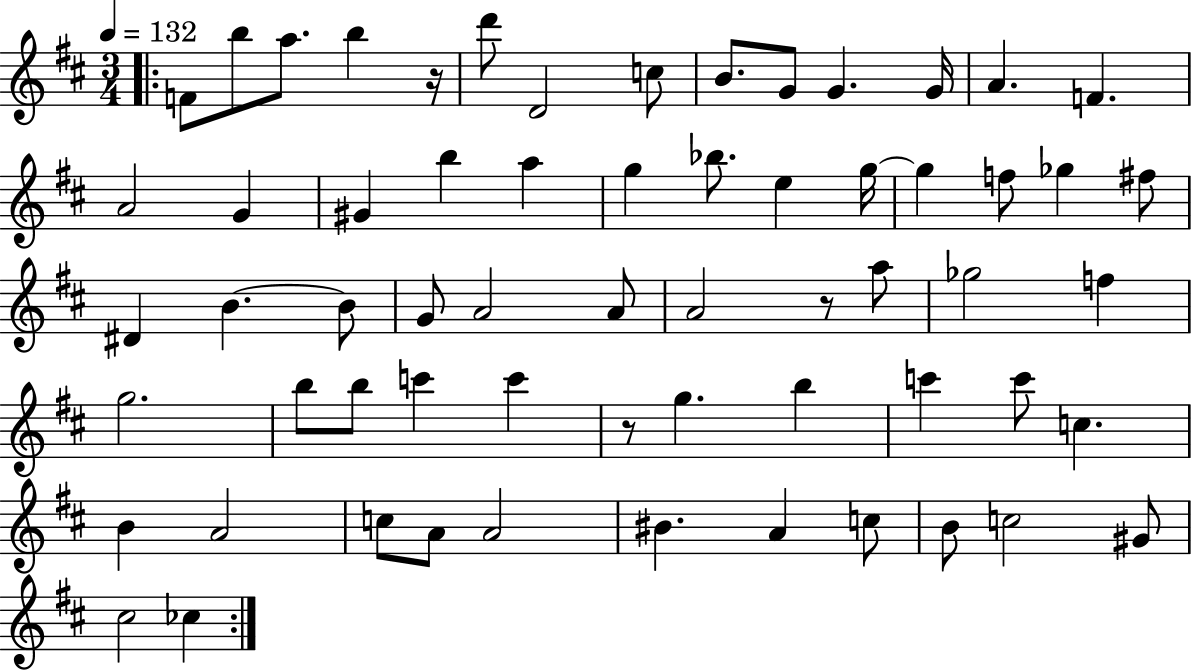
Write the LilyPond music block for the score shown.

{
  \clef treble
  \numericTimeSignature
  \time 3/4
  \key d \major
  \tempo 4 = 132
  \repeat volta 2 { \bar ".|:" f'8 b''8 a''8. b''4 r16 | d'''8 d'2 c''8 | b'8. g'8 g'4. g'16 | a'4. f'4. | \break a'2 g'4 | gis'4 b''4 a''4 | g''4 bes''8. e''4 g''16~ | g''4 f''8 ges''4 fis''8 | \break dis'4 b'4.~ b'8 | g'8 a'2 a'8 | a'2 r8 a''8 | ges''2 f''4 | \break g''2. | b''8 b''8 c'''4 c'''4 | r8 g''4. b''4 | c'''4 c'''8 c''4. | \break b'4 a'2 | c''8 a'8 a'2 | bis'4. a'4 c''8 | b'8 c''2 gis'8 | \break cis''2 ces''4 | }
}